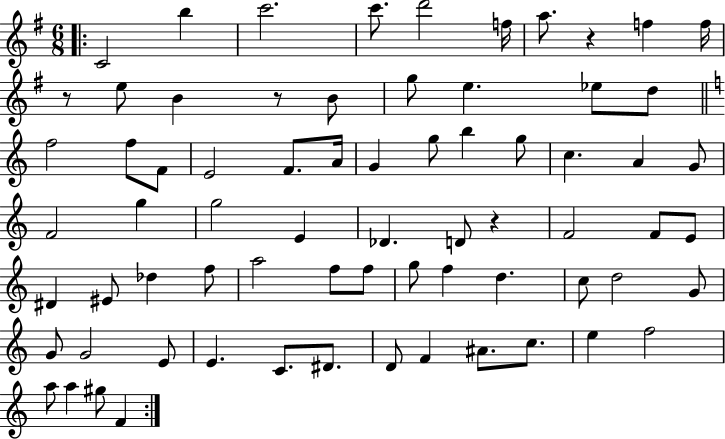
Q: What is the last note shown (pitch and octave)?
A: F4